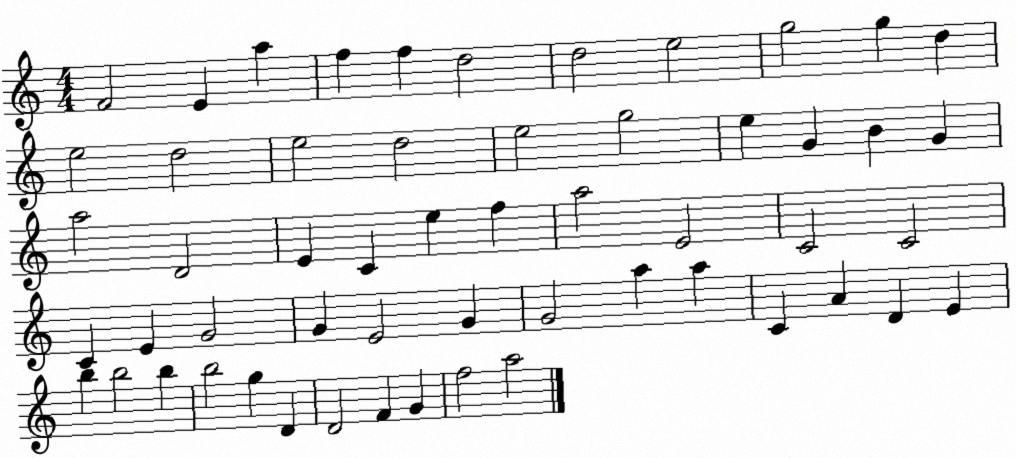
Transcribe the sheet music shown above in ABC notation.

X:1
T:
M:4/4
L:1/8
K:C
F4 E2 a2 | f2 f2 d4 | d4 e4 | g4 g2 d2 |
e4 d4 | e4 d4 | e4 g4 | e2 G2 B2 G2 |
a4 D4 | E2 C2 e2 f2 | a4 E4 | C4 C4 |
C2 E2 G4 | G2 E4 G2 | G4 a2 a2 | C2 A2 D2 E2 |
b2 b4 b2 | b4 g2 D2 | D4 F2 G2 | f4 a4 |]